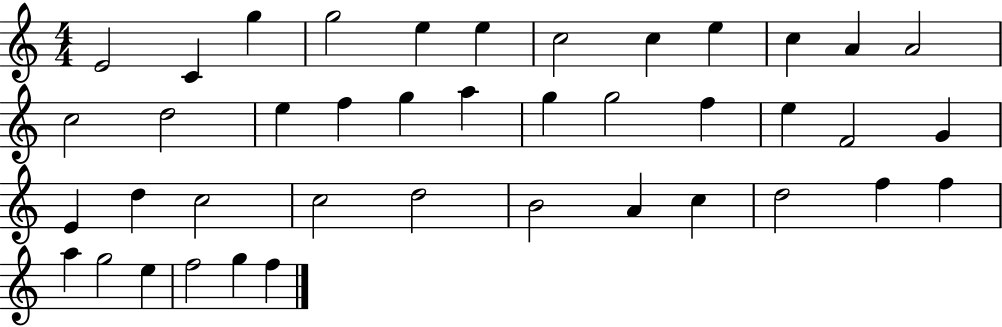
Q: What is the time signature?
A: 4/4